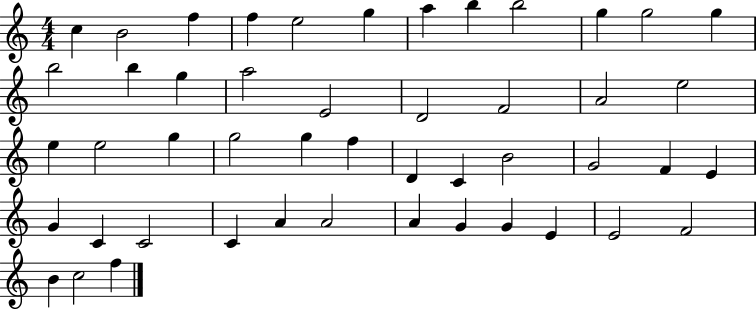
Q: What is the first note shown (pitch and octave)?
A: C5